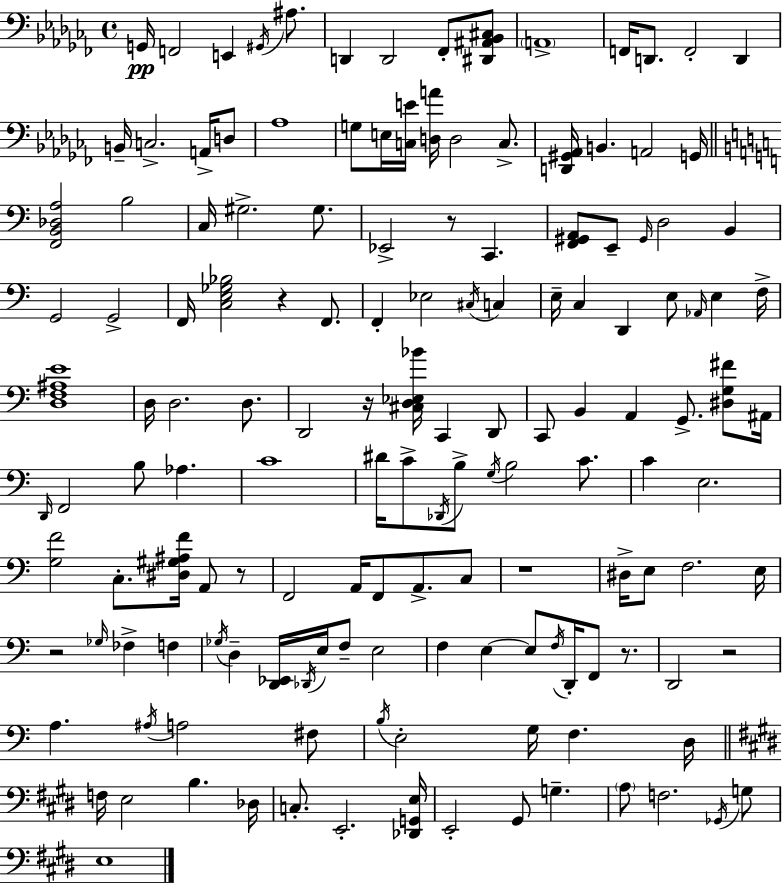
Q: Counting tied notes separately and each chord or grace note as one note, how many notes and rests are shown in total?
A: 147